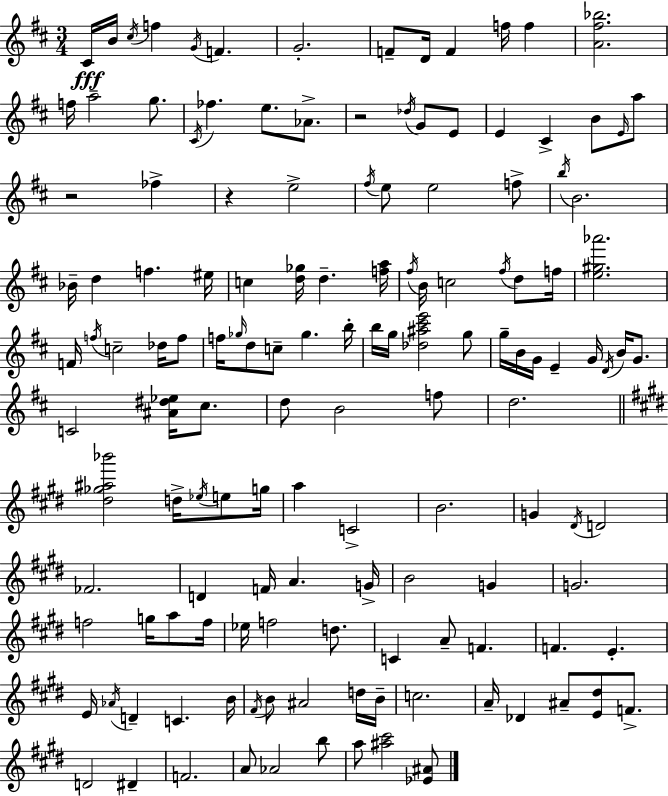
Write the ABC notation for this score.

X:1
T:
M:3/4
L:1/8
K:D
!fff!C/2 B/2 {/c/2} =f2 {/G/2} =F3 | .G6 | !tenuto!=F D/2 =F2 =f/2 =f2 | [Af_b]6 |
=f/2 !tenuto!a4 g3/2 | {/C/2} _f3 e3/2 !accent!_A3/2 | z4 {/_d/2} G E | E2 !accent!C2 B {E/2} a |
z4 !accent!_f2 | z2 !accent!e4 | {/f/2} e e4 !accent!=f | {/b/2} B6 |
!tenuto!_B/2 d2 =f3 ^e/2 | =c2 [d_g]/2 !tenuto!d3 [=fa]/2 | {/f/2} B/2 =c4 {/f/2} d =f/2 | [e^g_a']6 |
=F/2 {/=f/2} !tenuto!=c4 _d/2 =f | =f/2 {_g/2} d !tenuto!=c _g3 .b/2 | b/2 g/2 [_d^ac'e']4 g | !tenuto!g/2 B/2 G/2 !tenuto!E2 G/2 {/D/2} B/2 G3/2 |
=C4 [^A^d_e]/2 ^c3/2 | d B4 =f | d6 ||
K:E
[d_g^a_b']4 !accent!=d/2 {/_e/2} =e =g/2 | a2 !accent!=C4 | B6 | =G2 {/D/2} =D4 |
_F6 | =D2 =F/2 A3 !accent!=G/2 | B4 =G2 | =G6 |
=f4 =g/2 a =f/2 | _e/2 =f4 =d3/2 | =C2 !tenuto!A =F3 | =F3 .E3 |
E/2 {/_A/2} !tenuto!=D2 =C3 B/2 | {/F/2} B ^A4 =d/2 !tenuto!B/2 | =c6 | !tenuto!A/2 _D2 !tenuto!^A [E^d] !accent!=F3/2 |
=D4 !tenuto!^D2 | =F6 | A _A4 b | a [^ac']4 [_E^A] |]